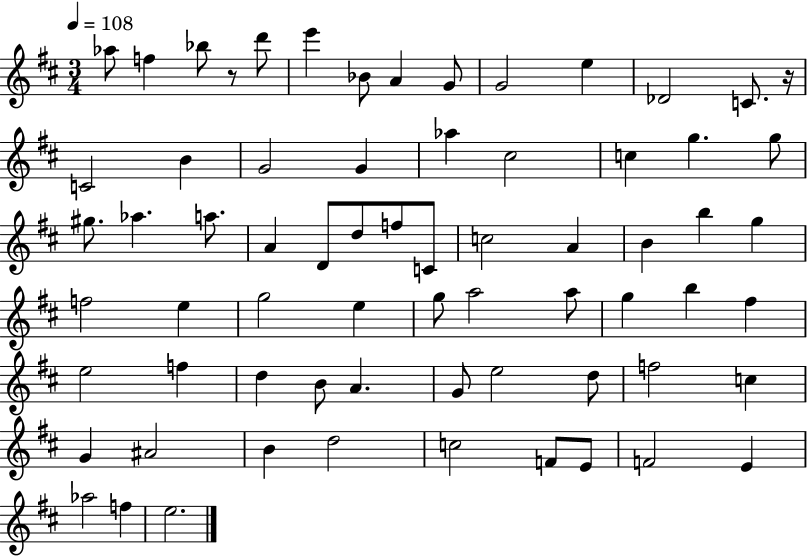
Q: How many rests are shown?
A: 2